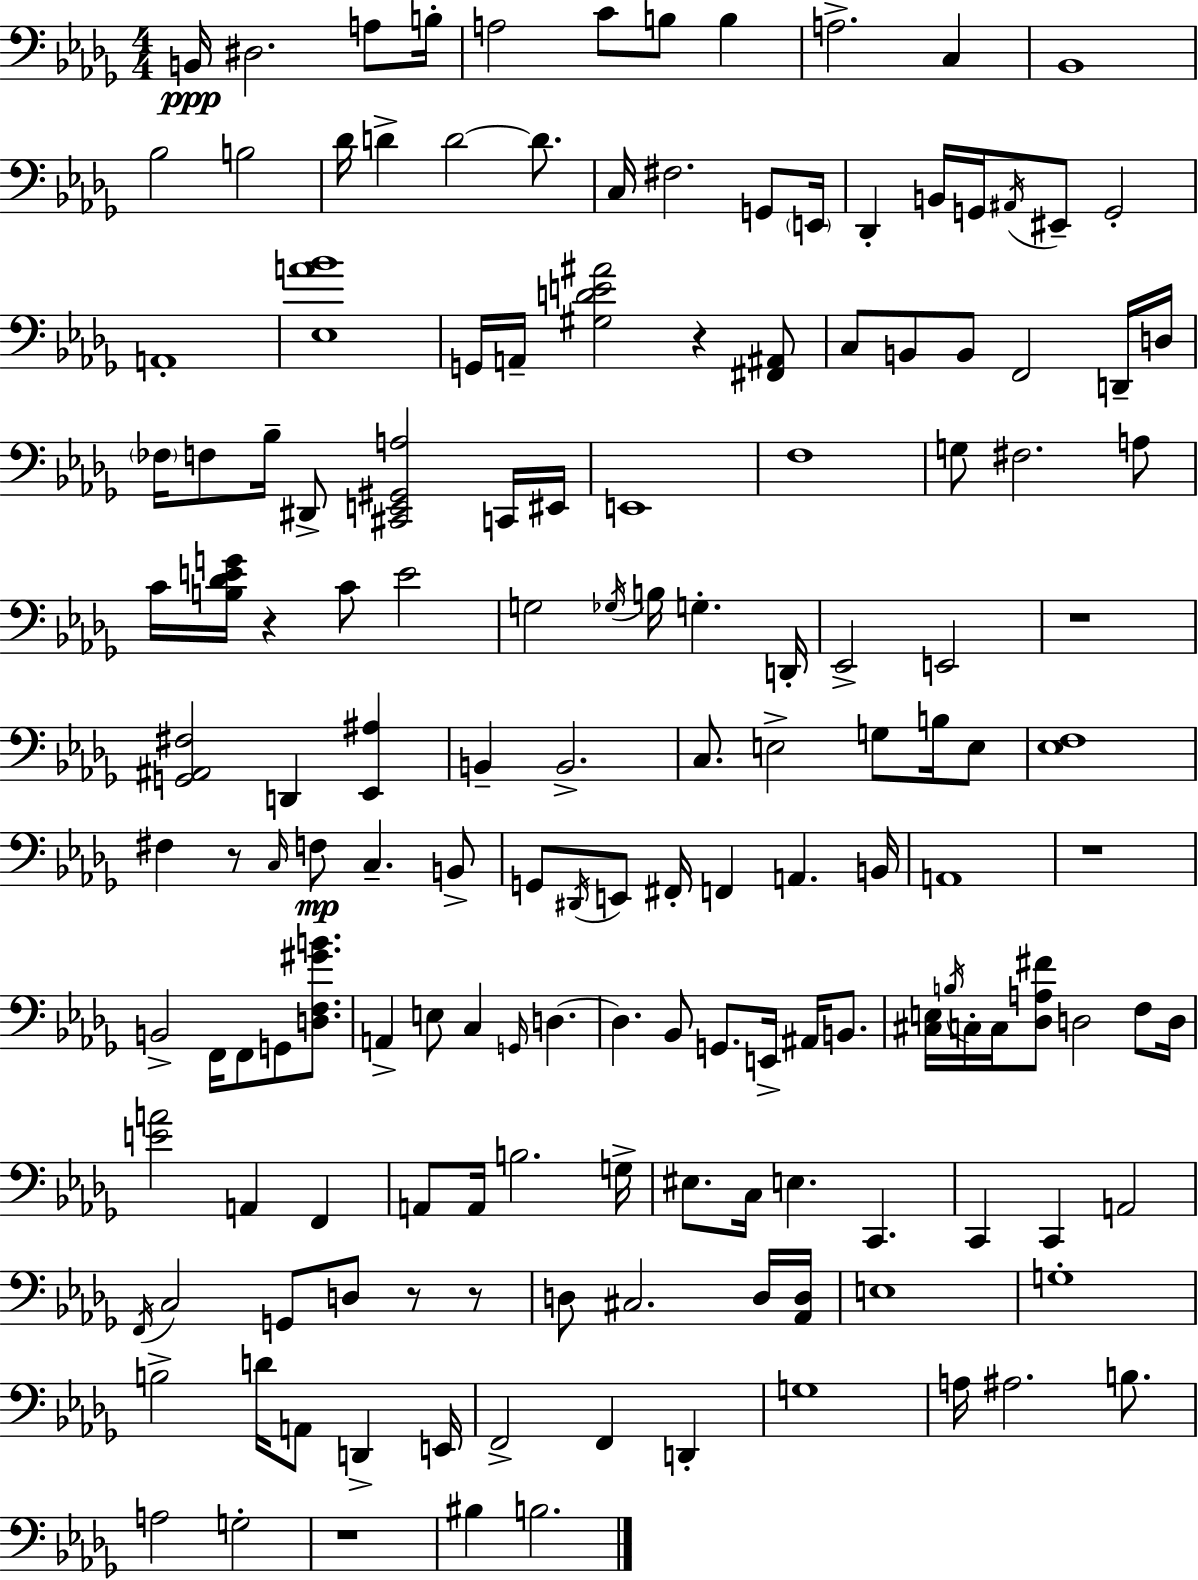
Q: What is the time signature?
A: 4/4